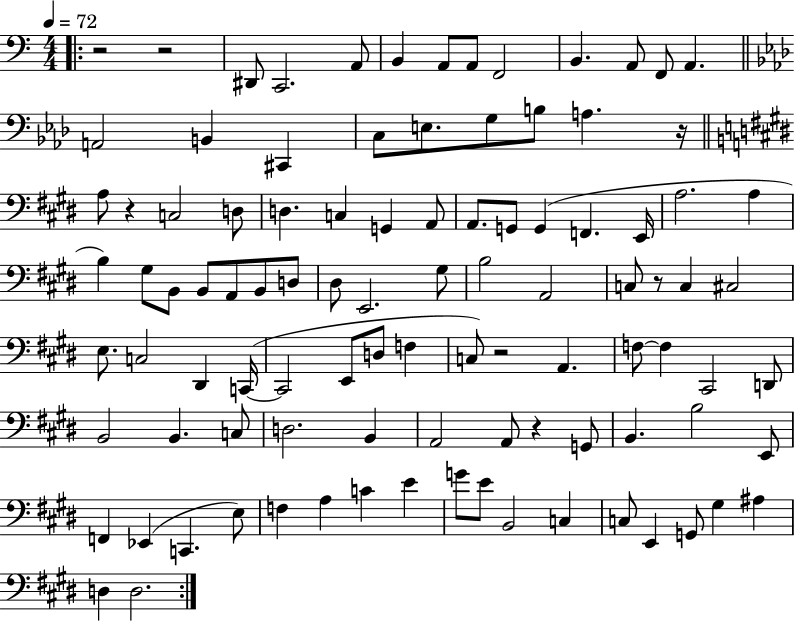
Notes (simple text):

R/h R/h D#2/e C2/h. A2/e B2/q A2/e A2/e F2/h B2/q. A2/e F2/e A2/q. A2/h B2/q C#2/q C3/e E3/e. G3/e B3/e A3/q. R/s A3/e R/q C3/h D3/e D3/q. C3/q G2/q A2/e A2/e. G2/e G2/q F2/q. E2/s A3/h. A3/q B3/q G#3/e B2/e B2/e A2/e B2/e D3/e D#3/e E2/h. G#3/e B3/h A2/h C3/e R/e C3/q C#3/h E3/e. C3/h D#2/q C2/s C2/h E2/e D3/e F3/q C3/e R/h A2/q. F3/e F3/q C#2/h D2/e B2/h B2/q. C3/e D3/h. B2/q A2/h A2/e R/q G2/e B2/q. B3/h E2/e F2/q Eb2/q C2/q. E3/e F3/q A3/q C4/q E4/q G4/e E4/e B2/h C3/q C3/e E2/q G2/e G#3/q A#3/q D3/q D3/h.